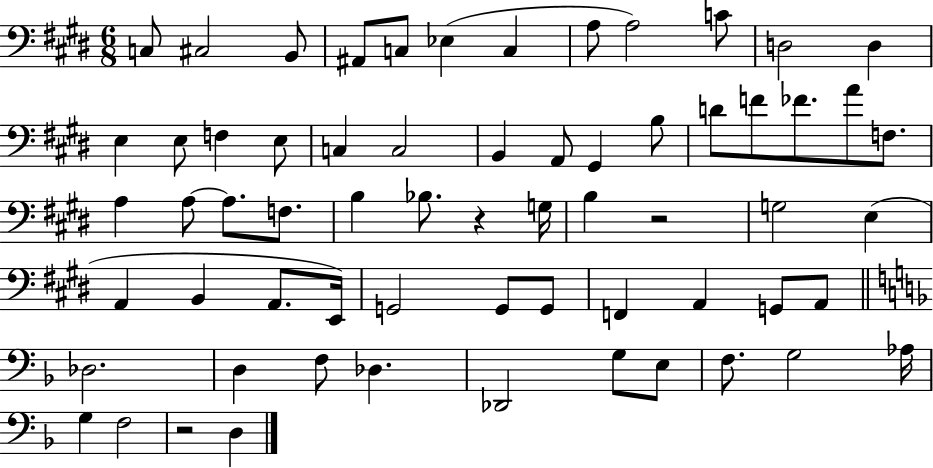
C3/e C#3/h B2/e A#2/e C3/e Eb3/q C3/q A3/e A3/h C4/e D3/h D3/q E3/q E3/e F3/q E3/e C3/q C3/h B2/q A2/e G#2/q B3/e D4/e F4/e Fb4/e. A4/e F3/e. A3/q A3/e A3/e. F3/e. B3/q Bb3/e. R/q G3/s B3/q R/h G3/h E3/q A2/q B2/q A2/e. E2/s G2/h G2/e G2/e F2/q A2/q G2/e A2/e Db3/h. D3/q F3/e Db3/q. Db2/h G3/e E3/e F3/e. G3/h Ab3/s G3/q F3/h R/h D3/q